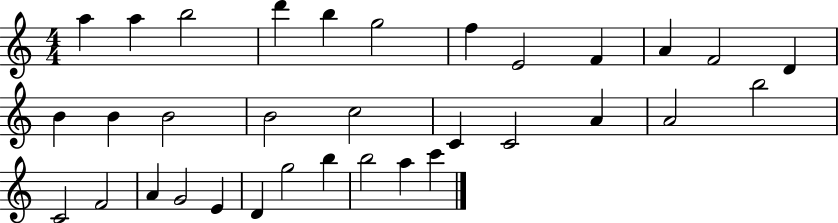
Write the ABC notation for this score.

X:1
T:
M:4/4
L:1/8
K:C
a2 a2 b4 | d'2 b2 g4 | f2 E4 F2 | A2 F4 D2 |
B2 B2 B4 | B4 c4 | C2 C4 A2 | A4 b4 |
C4 F4 | A2 G4 E2 | D2 g4 b2 | b4 a2 c'2 |]